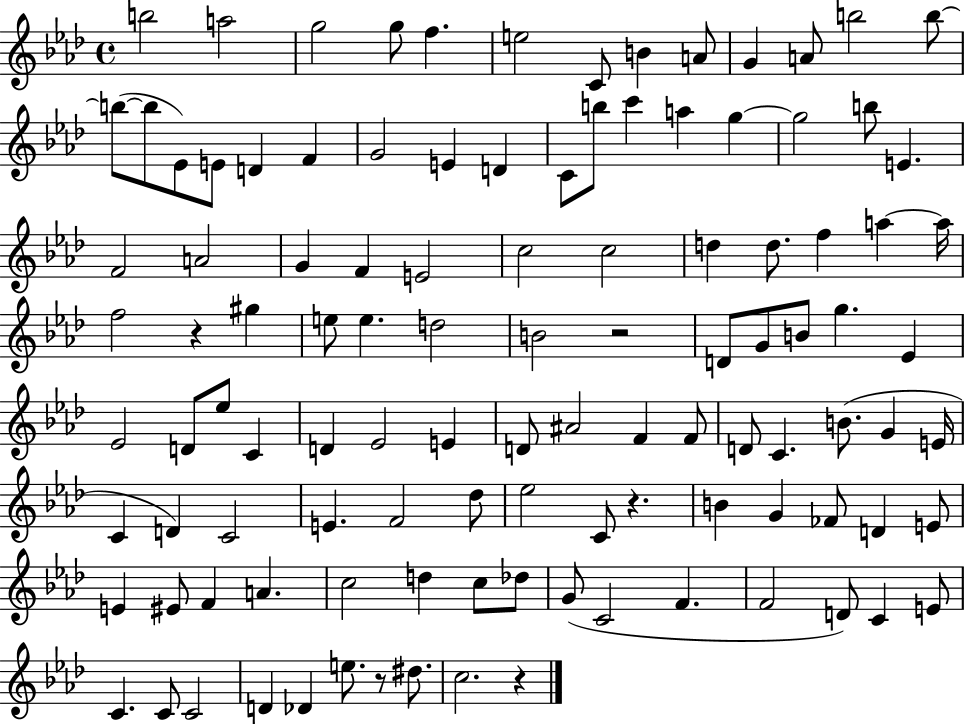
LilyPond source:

{
  \clef treble
  \time 4/4
  \defaultTimeSignature
  \key aes \major
  b''2 a''2 | g''2 g''8 f''4. | e''2 c'8 b'4 a'8 | g'4 a'8 b''2 b''8~ | \break b''8~( b''8 ees'8) e'8 d'4 f'4 | g'2 e'4 d'4 | c'8 b''8 c'''4 a''4 g''4~ | g''2 b''8 e'4. | \break f'2 a'2 | g'4 f'4 e'2 | c''2 c''2 | d''4 d''8. f''4 a''4~ a''16 | \break f''2 r4 gis''4 | e''8 e''4. d''2 | b'2 r2 | d'8 g'8 b'8 g''4. ees'4 | \break ees'2 d'8 ees''8 c'4 | d'4 ees'2 e'4 | d'8 ais'2 f'4 f'8 | d'8 c'4. b'8.( g'4 e'16 | \break c'4 d'4) c'2 | e'4. f'2 des''8 | ees''2 c'8 r4. | b'4 g'4 fes'8 d'4 e'8 | \break e'4 eis'8 f'4 a'4. | c''2 d''4 c''8 des''8 | g'8( c'2 f'4. | f'2 d'8) c'4 e'8 | \break c'4. c'8 c'2 | d'4 des'4 e''8. r8 dis''8. | c''2. r4 | \bar "|."
}